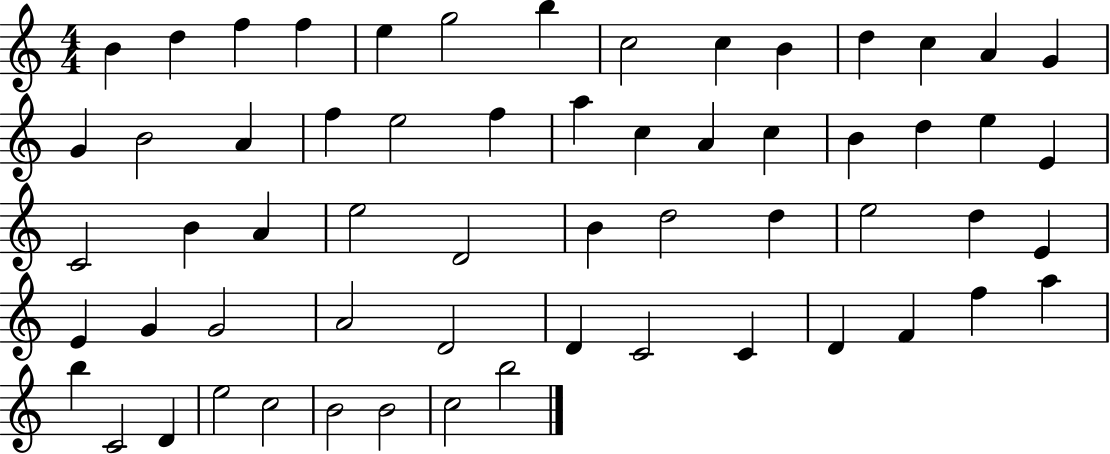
{
  \clef treble
  \numericTimeSignature
  \time 4/4
  \key c \major
  b'4 d''4 f''4 f''4 | e''4 g''2 b''4 | c''2 c''4 b'4 | d''4 c''4 a'4 g'4 | \break g'4 b'2 a'4 | f''4 e''2 f''4 | a''4 c''4 a'4 c''4 | b'4 d''4 e''4 e'4 | \break c'2 b'4 a'4 | e''2 d'2 | b'4 d''2 d''4 | e''2 d''4 e'4 | \break e'4 g'4 g'2 | a'2 d'2 | d'4 c'2 c'4 | d'4 f'4 f''4 a''4 | \break b''4 c'2 d'4 | e''2 c''2 | b'2 b'2 | c''2 b''2 | \break \bar "|."
}